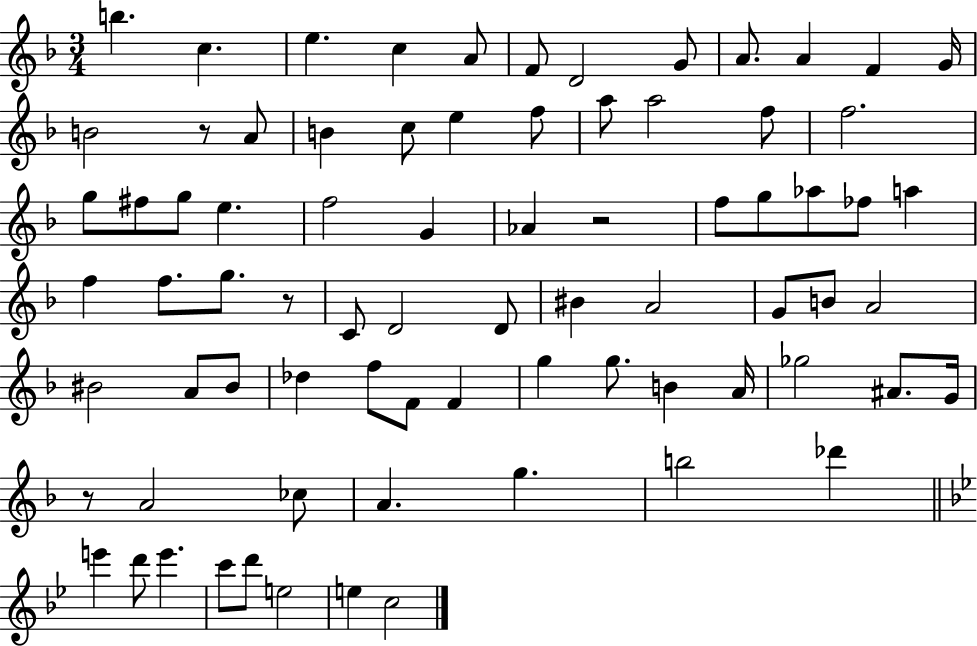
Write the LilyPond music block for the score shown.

{
  \clef treble
  \numericTimeSignature
  \time 3/4
  \key f \major
  b''4. c''4. | e''4. c''4 a'8 | f'8 d'2 g'8 | a'8. a'4 f'4 g'16 | \break b'2 r8 a'8 | b'4 c''8 e''4 f''8 | a''8 a''2 f''8 | f''2. | \break g''8 fis''8 g''8 e''4. | f''2 g'4 | aes'4 r2 | f''8 g''8 aes''8 fes''8 a''4 | \break f''4 f''8. g''8. r8 | c'8 d'2 d'8 | bis'4 a'2 | g'8 b'8 a'2 | \break bis'2 a'8 bis'8 | des''4 f''8 f'8 f'4 | g''4 g''8. b'4 a'16 | ges''2 ais'8. g'16 | \break r8 a'2 ces''8 | a'4. g''4. | b''2 des'''4 | \bar "||" \break \key g \minor e'''4 d'''8 e'''4. | c'''8 d'''8 e''2 | e''4 c''2 | \bar "|."
}